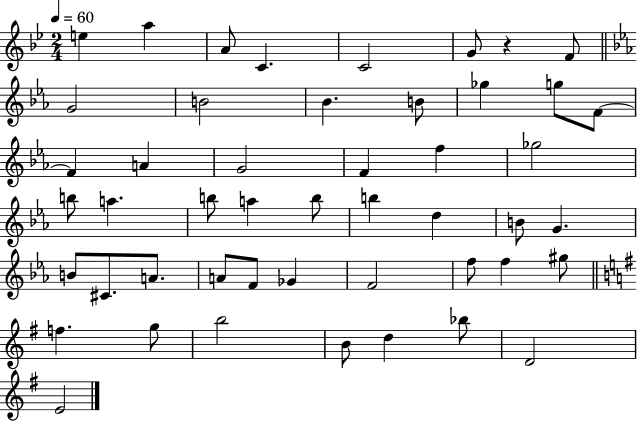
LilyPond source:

{
  \clef treble
  \numericTimeSignature
  \time 2/4
  \key bes \major
  \tempo 4 = 60
  e''4 a''4 | a'8 c'4. | c'2 | g'8 r4 f'8 | \break \bar "||" \break \key c \minor g'2 | b'2 | bes'4. b'8 | ges''4 g''8 f'8~ | \break f'4 a'4 | g'2 | f'4 f''4 | ges''2 | \break b''8 a''4. | b''8 a''4 b''8 | b''4 d''4 | b'8 g'4. | \break b'8 cis'8. a'8. | a'8 f'8 ges'4 | f'2 | f''8 f''4 gis''8 | \break \bar "||" \break \key g \major f''4. g''8 | b''2 | b'8 d''4 bes''8 | d'2 | \break e'2 | \bar "|."
}